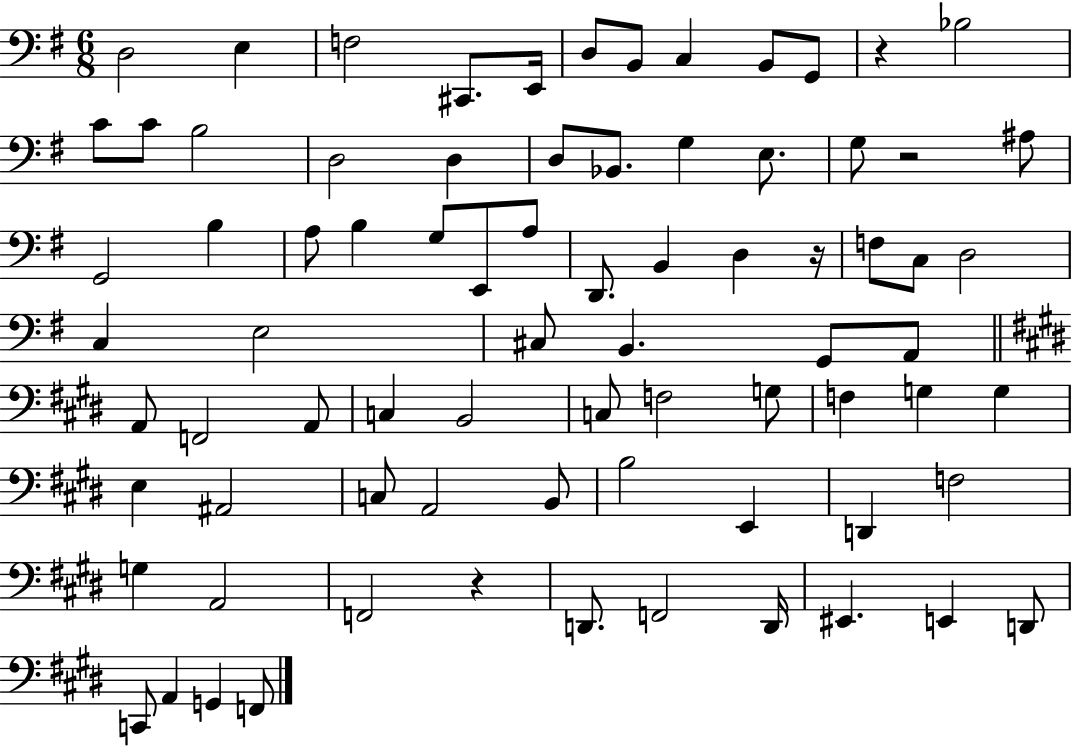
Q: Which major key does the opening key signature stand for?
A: G major